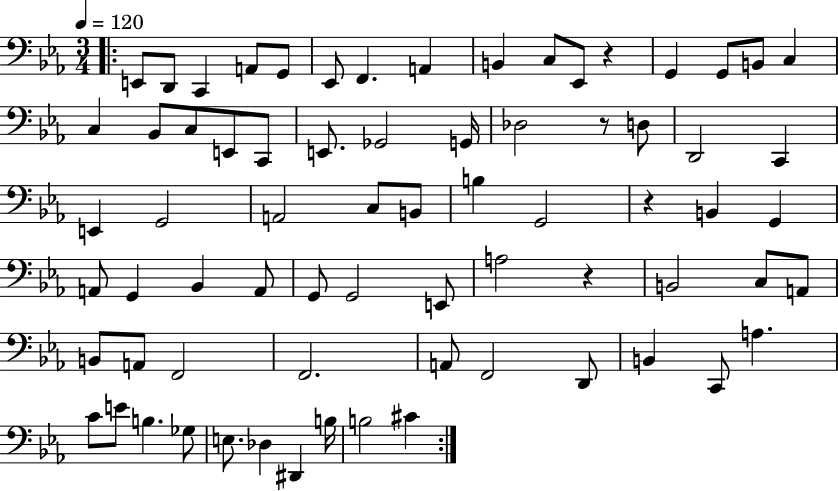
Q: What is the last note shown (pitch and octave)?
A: C#4